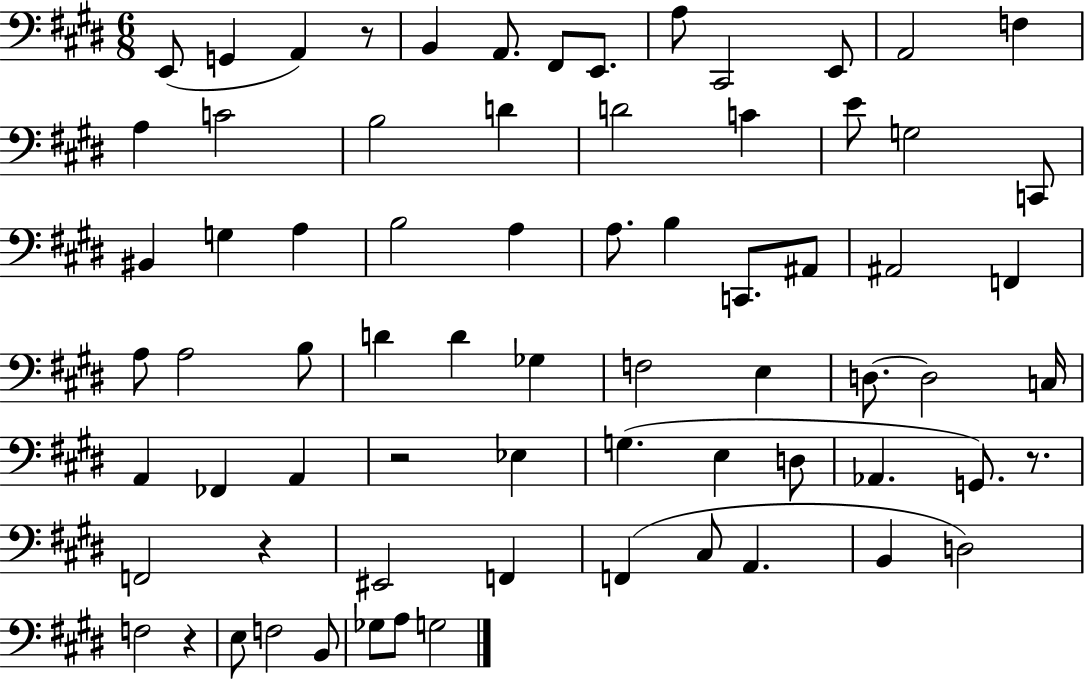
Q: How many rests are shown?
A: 5